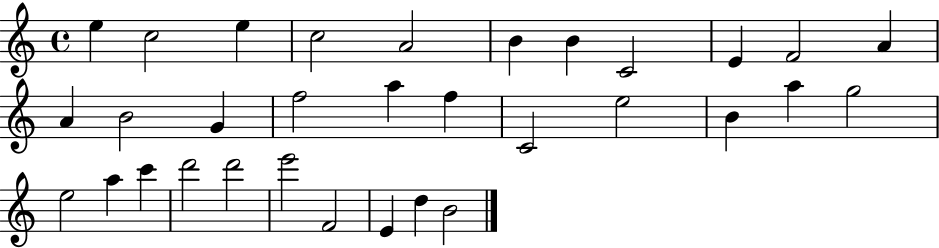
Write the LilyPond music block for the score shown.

{
  \clef treble
  \time 4/4
  \defaultTimeSignature
  \key c \major
  e''4 c''2 e''4 | c''2 a'2 | b'4 b'4 c'2 | e'4 f'2 a'4 | \break a'4 b'2 g'4 | f''2 a''4 f''4 | c'2 e''2 | b'4 a''4 g''2 | \break e''2 a''4 c'''4 | d'''2 d'''2 | e'''2 f'2 | e'4 d''4 b'2 | \break \bar "|."
}